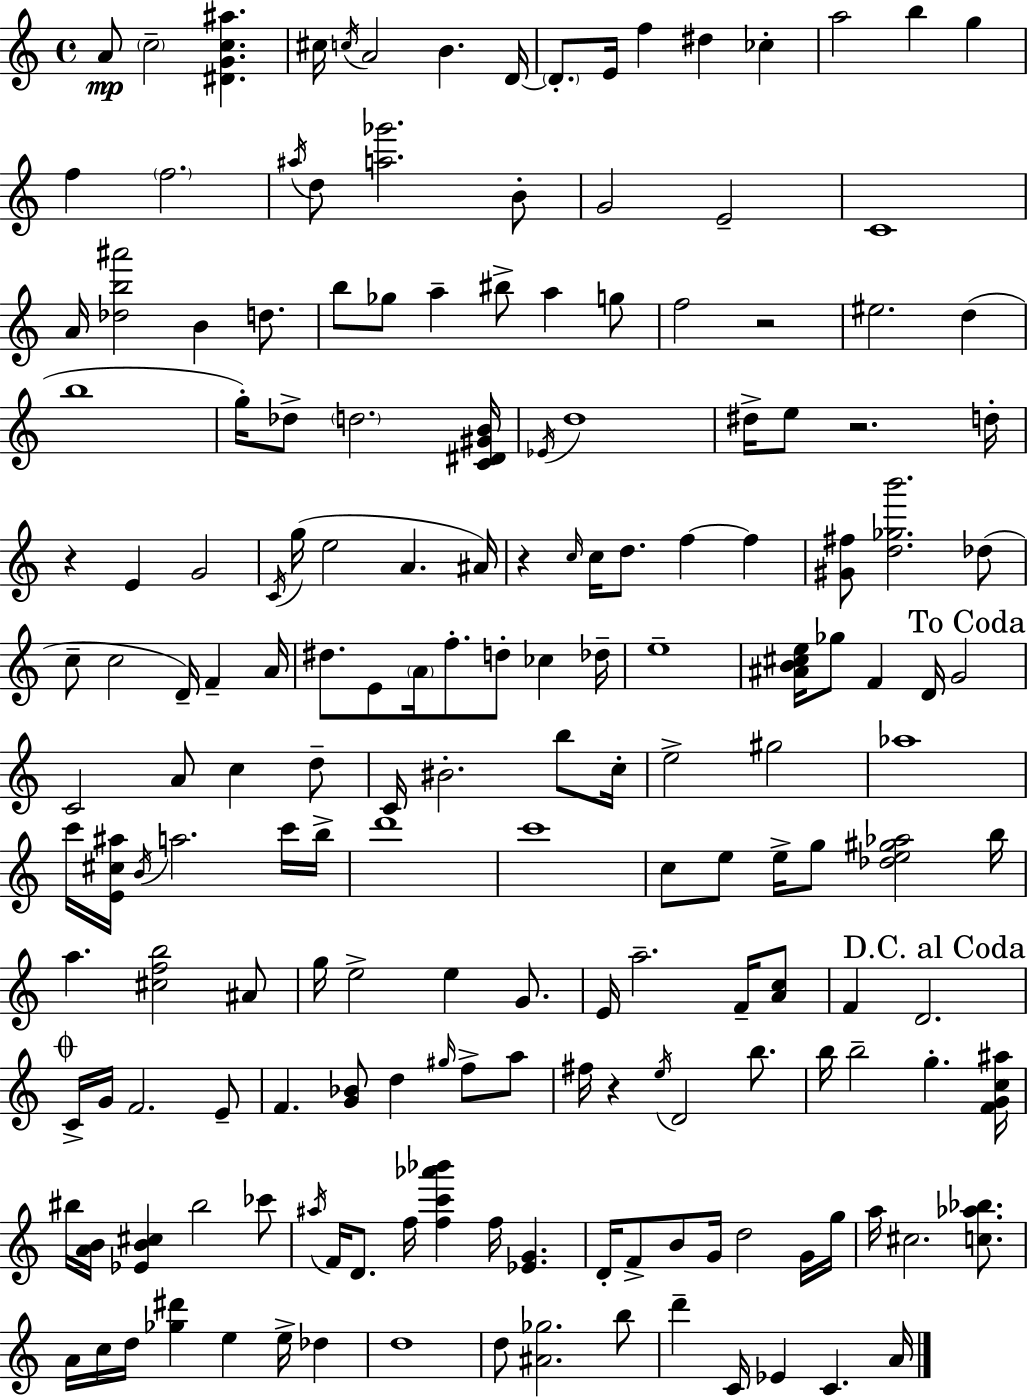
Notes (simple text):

A4/e C5/h [D#4,G4,C5,A#5]/q. C#5/s {C5/s} A4/h B4/q. D4/s D4/e. E4/s F5/q D#5/q Cb5/q A5/h B5/q G5/q F5/q F5/h. {A#5/s} D5/e [A5,Gb6]/h. B4/e G4/h E4/h C4/w A4/s [Db5,B5,A#6]/h B4/q D5/e. B5/e Gb5/e A5/q B#5/e A5/q G5/e F5/h R/h E#5/h. D5/q B5/w G5/s Db5/e D5/h. [C4,D#4,G#4,B4]/s {Eb4/s} D5/w D#5/s E5/e R/h. D5/s R/q E4/q G4/h {C4/s} G5/s E5/h A4/q. A#4/s R/q {C5/s} C5/s D5/e. F5/q F5/q [G#4,F#5]/e [D5,Gb5,B6]/h. Db5/e C5/e C5/h D4/s F4/q A4/s D#5/e. E4/e A4/s F5/e. D5/e Cb5/q Db5/s E5/w [A#4,B4,C#5,E5]/s Gb5/e F4/q D4/s G4/h C4/h A4/e C5/q D5/e C4/s B#4/h. B5/e C5/s E5/h G#5/h Ab5/w C6/s [E4,C#5,A#5]/s {B4/s} A5/h. C6/s B5/s D6/w C6/w C5/e E5/e E5/s G5/e [Db5,E5,G#5,Ab5]/h B5/s A5/q. [C#5,F5,B5]/h A#4/e G5/s E5/h E5/q G4/e. E4/s A5/h. F4/s [A4,C5]/e F4/q D4/h. C4/s G4/s F4/h. E4/e F4/q. [G4,Bb4]/e D5/q {G#5/s} F5/e A5/e F#5/s R/q {E5/s} D4/h B5/e. B5/s B5/h G5/q. [F4,G4,C5,A#5]/s B#5/s [A4,B4]/s [Eb4,B4,C#5]/q B#5/h Cb6/e {A#5/s} F4/s D4/e. F5/s [F5,C6,Ab6,Bb6]/q F5/s [Eb4,G4]/q. D4/s F4/e B4/e G4/s D5/h G4/s G5/s A5/s C#5/h. [C5,Ab5,Bb5]/e. A4/s C5/s D5/s [Gb5,D#6]/q E5/q E5/s Db5/q D5/w D5/e [A#4,Gb5]/h. B5/e D6/q C4/s Eb4/q C4/q. A4/s